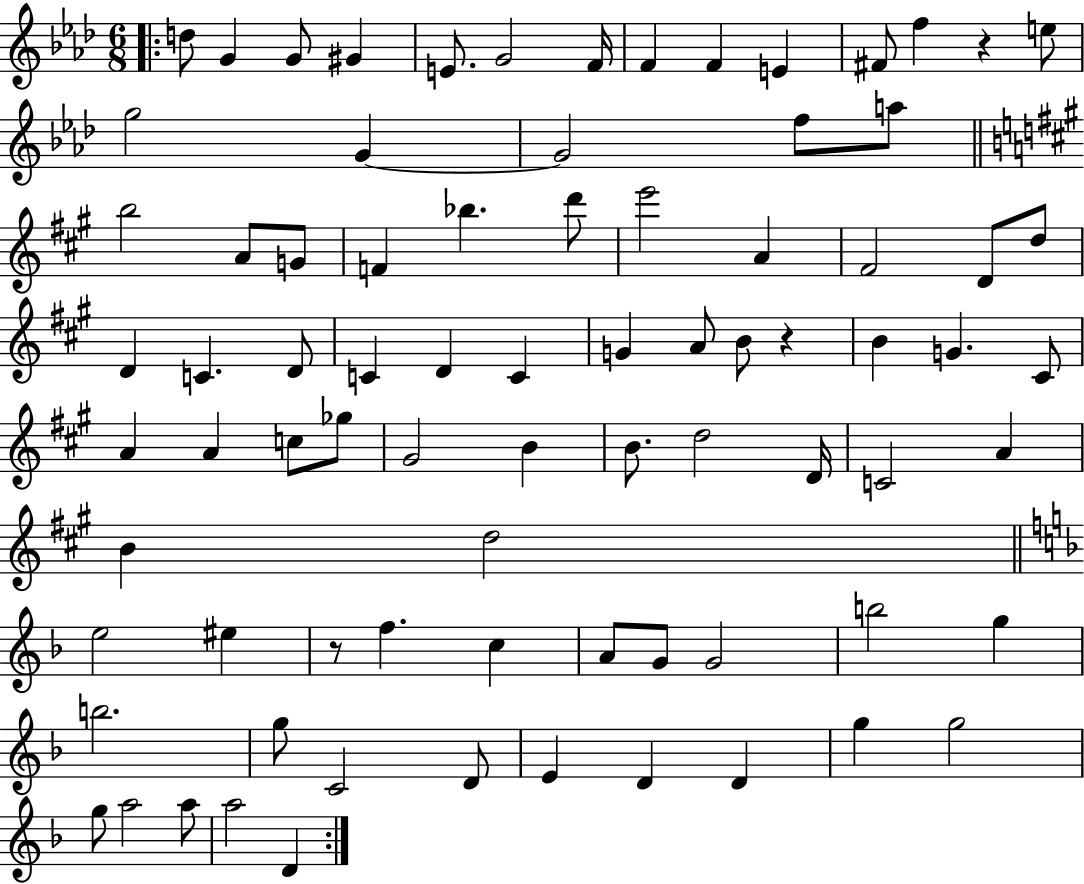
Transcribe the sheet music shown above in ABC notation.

X:1
T:
M:6/8
L:1/8
K:Ab
|: =d G2 G ^G2 | =E3/2 G4 F/2 | F2 F2 =E2 | ^F =f2 z2 =e |
g4 G2- | G4 f =a ||
K:A
b4 A =G | =F2 _b3 d' | e'4 A2 | F4 D d |
D2 =C3 D | =C2 D2 =C2 | =G2 A B z2 | B2 =G3 C |
A2 A2 =c _g | G4 B2 | B3/2 d4 D/2 | =C4 A2 |
B2 d4 ||
K:F
e4 ^e2 | z f3 c2 | A G G4 | =b4 g2 |
=b6 | g C4 D | E2 D2 D2 | g2 g4 |
g a4 a | a4 D2 :|